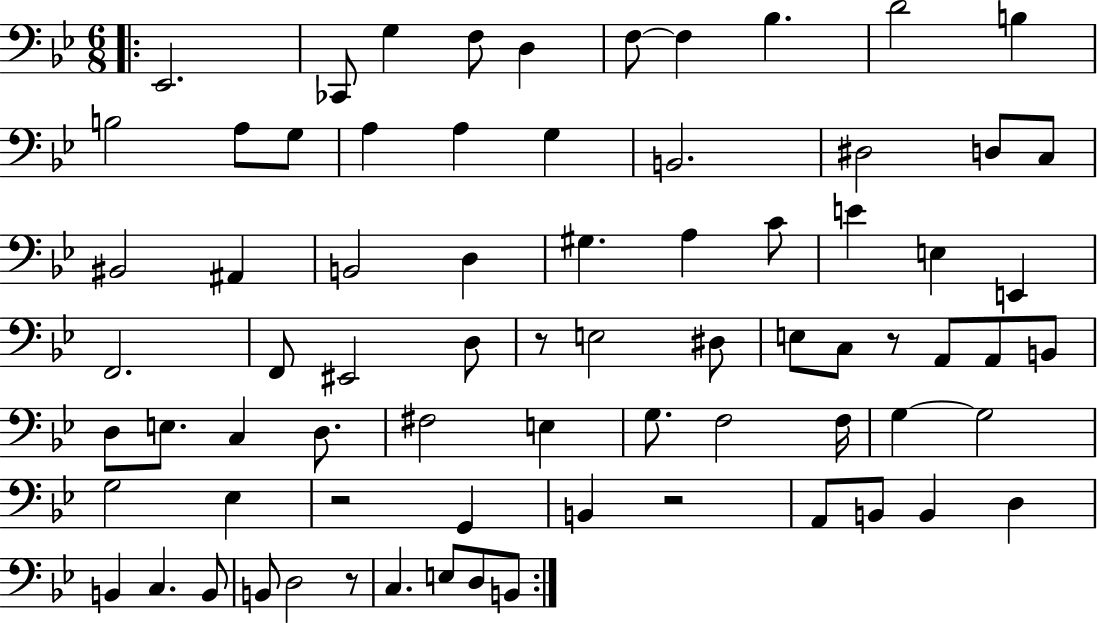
Eb2/h. Cb2/e G3/q F3/e D3/q F3/e F3/q Bb3/q. D4/h B3/q B3/h A3/e G3/e A3/q A3/q G3/q B2/h. D#3/h D3/e C3/e B#2/h A#2/q B2/h D3/q G#3/q. A3/q C4/e E4/q E3/q E2/q F2/h. F2/e E#2/h D3/e R/e E3/h D#3/e E3/e C3/e R/e A2/e A2/e B2/e D3/e E3/e. C3/q D3/e. F#3/h E3/q G3/e. F3/h F3/s G3/q G3/h G3/h Eb3/q R/h G2/q B2/q R/h A2/e B2/e B2/q D3/q B2/q C3/q. B2/e B2/e D3/h R/e C3/q. E3/e D3/e B2/e